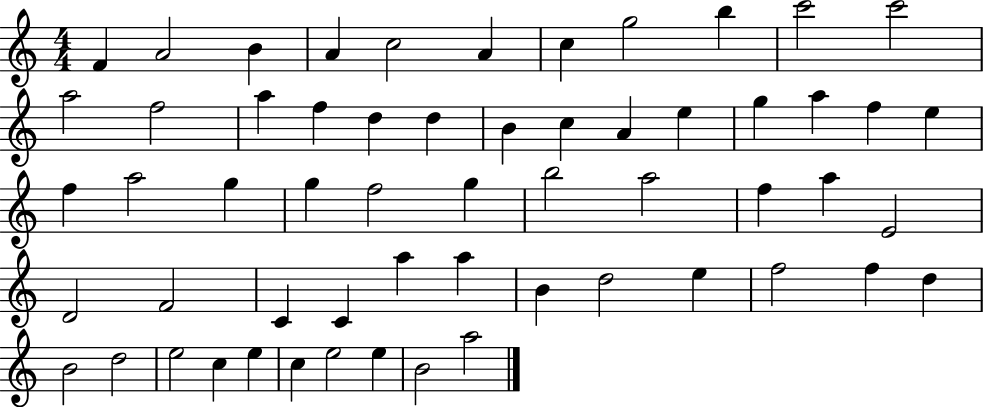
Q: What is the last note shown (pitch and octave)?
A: A5